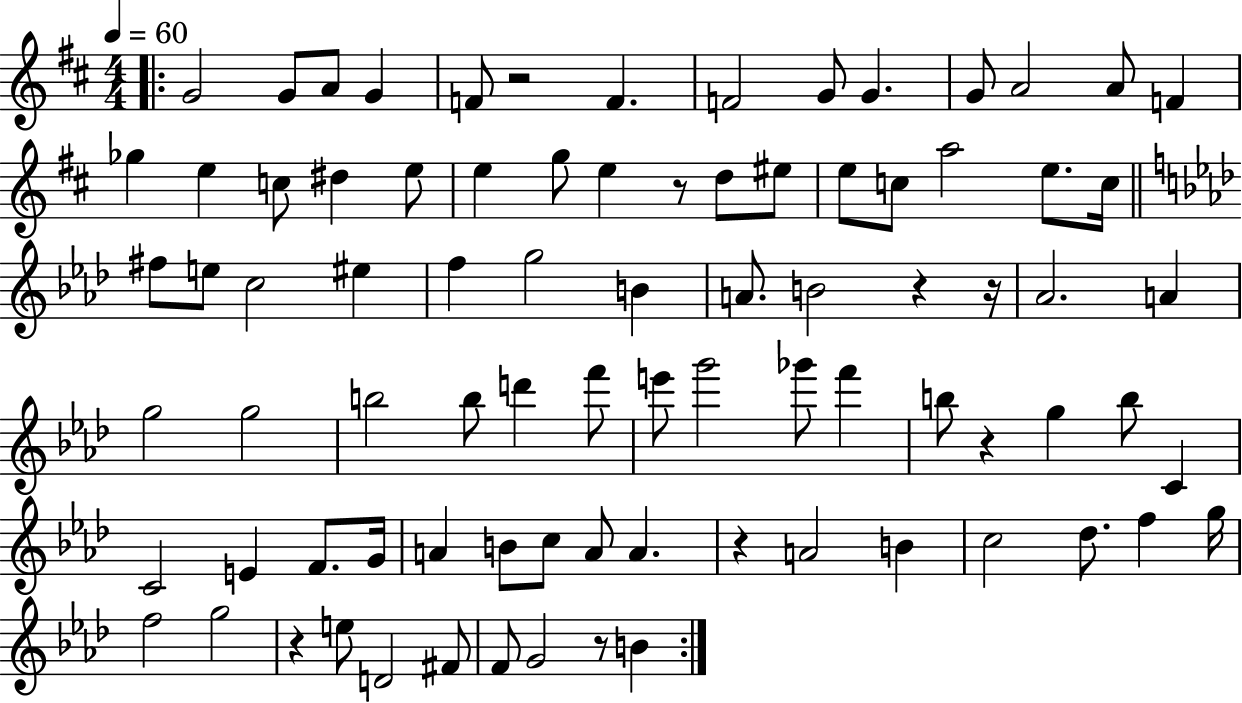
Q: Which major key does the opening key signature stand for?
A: D major